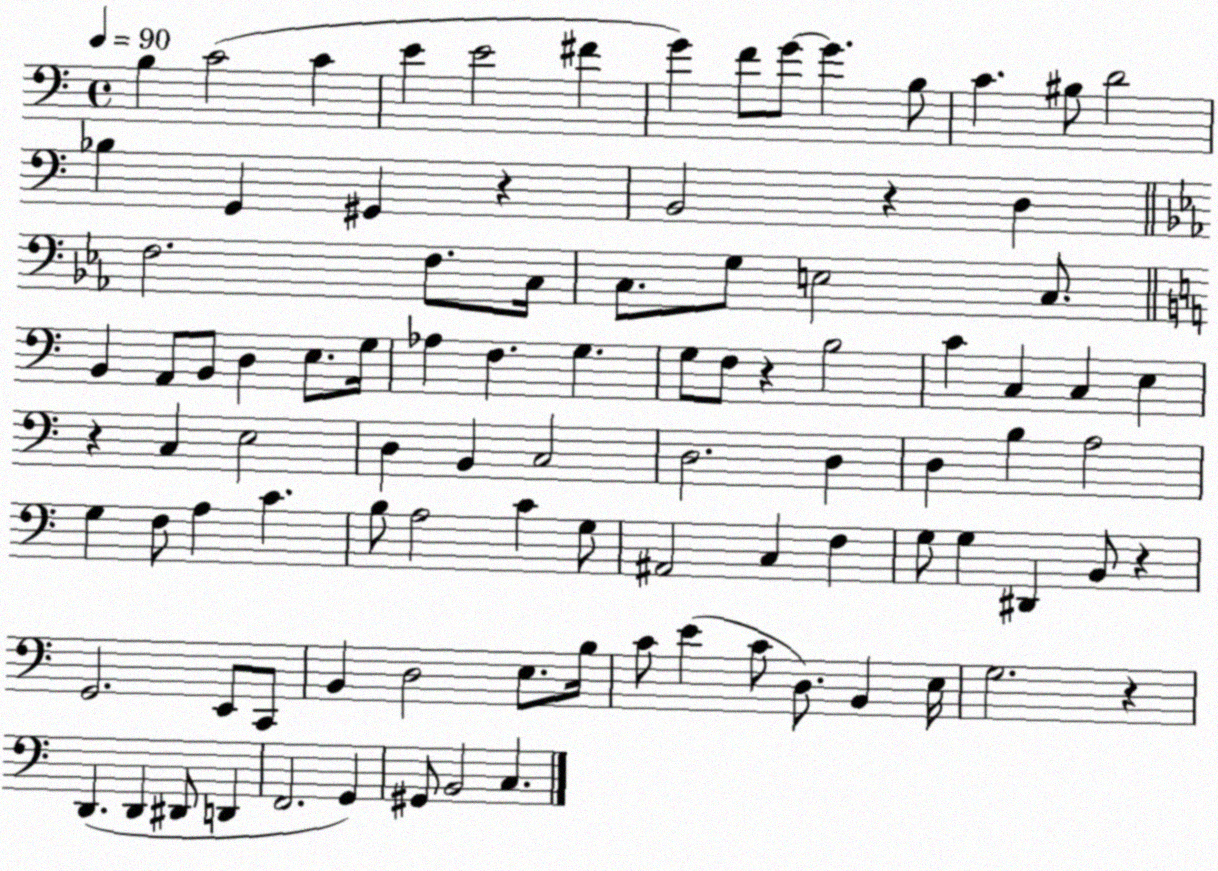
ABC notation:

X:1
T:
M:C
L:1/8
Q:1/4=90
K:C clef=bass
B,2 (C4 C2 | E2 E4 ^F2 | G2) F G- G3 B, | C3 ^B, D4 |
_B,2 G,,2 ^G,,2 z2 | B,,4 z2 D,2 ||
K:Eb clef=bass
F,6 F,3/2 C,/2 | C,3/2 G, =E,4 C,3/2 ||
K:C clef=bass
B,,2 A,, B,, D,2 E,3/2 G,/2 | _A,2 F,3 G,3 | G, F, z2 B,4 | C2 C,2 C,2 E,2 |
z2 C,2 E,4 | D,2 B,,2 C,4 | D,6 D,2 | D,2 B,2 A,4 |
G,2 F, A,2 C3 | B, A,4 C2 G, | ^A,,4 C,2 F,2 | G, G,2 ^D,,2 B,, z2 |
G,,6 E,, C,, | B,,2 D,4 E,3/2 B,/2 | C (E2 C D,3/2) B,,2 E,/2 | G,6 z2 |
(D,,3 D,,2 ^D,, =D,,2 | F,,6 G,,2) | ^G,, B,,4 C,3 |]